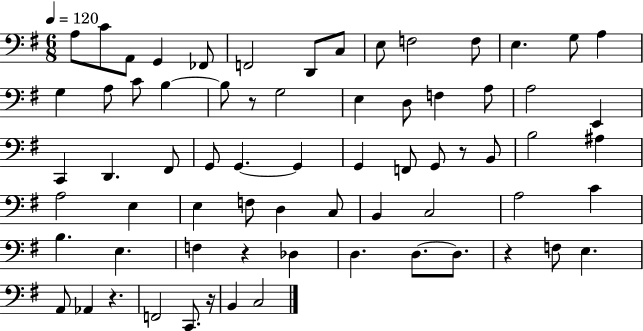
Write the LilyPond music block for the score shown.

{
  \clef bass
  \numericTimeSignature
  \time 6/8
  \key g \major
  \tempo 4 = 120
  a8 c'8 a,8 g,4 fes,8 | f,2 d,8 c8 | e8 f2 f8 | e4. g8 a4 | \break g4 a8 c'8 b4~ | b8 r8 g2 | e4 d8 f4 a8 | a2 e,4 | \break c,4 d,4. fis,8 | g,8 g,4.~ g,4 | g,4 f,8 g,8 r8 b,8 | b2 ais4 | \break a2 e4 | e4 f8 d4 c8 | b,4 c2 | a2 c'4 | \break b4. e4. | f4 r4 des4 | d4. d8.~ d8. | r4 f8 e4. | \break a,8 aes,4 r4. | f,2 c,8. r16 | b,4 c2 | \bar "|."
}